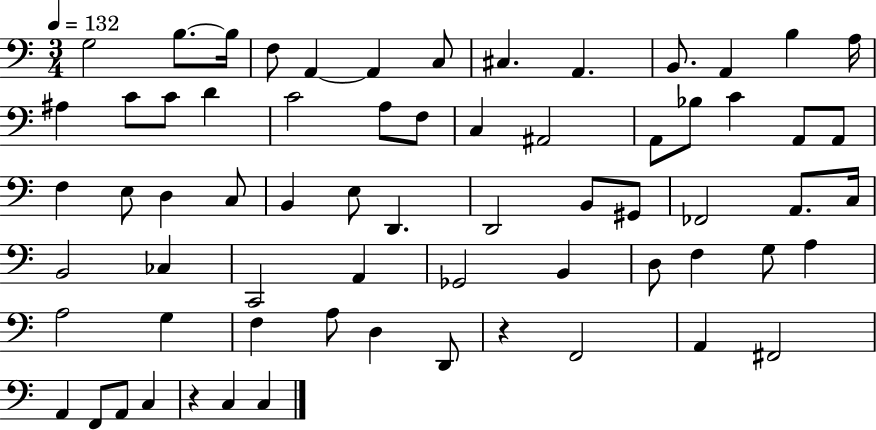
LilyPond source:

{
  \clef bass
  \numericTimeSignature
  \time 3/4
  \key c \major
  \tempo 4 = 132
  g2 b8.~ b16 | f8 a,4~ a,4 c8 | cis4. a,4. | b,8. a,4 b4 a16 | \break ais4 c'8 c'8 d'4 | c'2 a8 f8 | c4 ais,2 | a,8 bes8 c'4 a,8 a,8 | \break f4 e8 d4 c8 | b,4 e8 d,4. | d,2 b,8 gis,8 | fes,2 a,8. c16 | \break b,2 ces4 | c,2 a,4 | ges,2 b,4 | d8 f4 g8 a4 | \break a2 g4 | f4 a8 d4 d,8 | r4 f,2 | a,4 fis,2 | \break a,4 f,8 a,8 c4 | r4 c4 c4 | \bar "|."
}